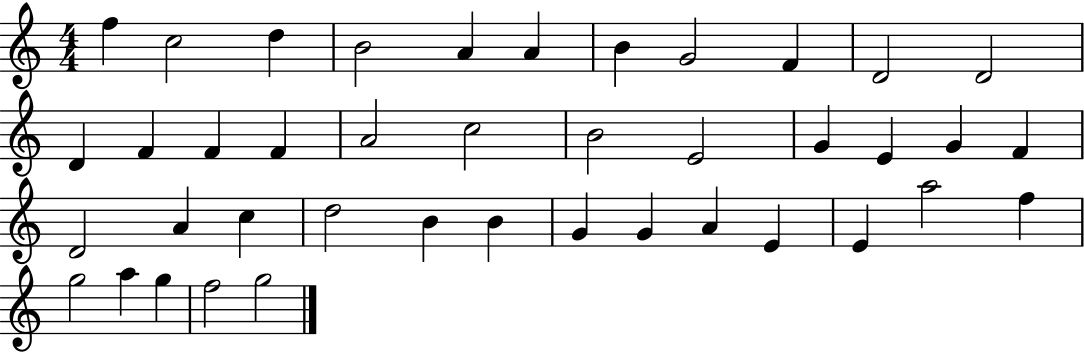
X:1
T:
M:4/4
L:1/8
K:C
f2 c4 d2 | B4 A2 A2 | B2 G4 F2 | D4 D4 |
D2 F2 F2 F2 | A4 c4 | B4 E4 | G2 E2 G2 F2 |
D4 A2 c2 | d4 B2 B2 | G2 G2 A2 E2 | E2 a4 f2 |
g4 a2 g2 | f4 g4 |]